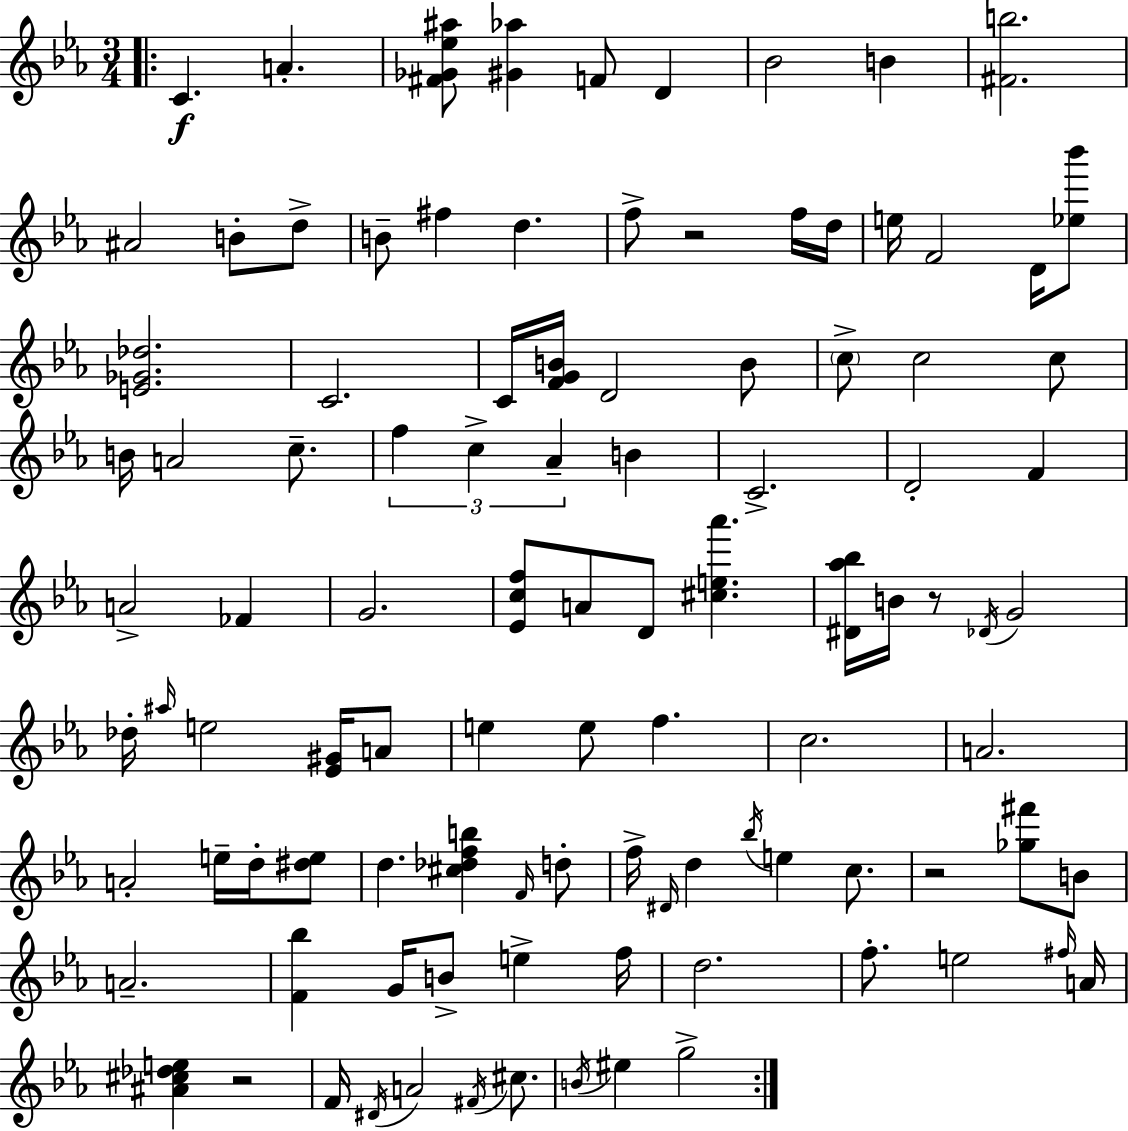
C4/q. A4/q. [F#4,Gb4,Eb5,A#5]/e [G#4,Ab5]/q F4/e D4/q Bb4/h B4/q [F#4,B5]/h. A#4/h B4/e D5/e B4/e F#5/q D5/q. F5/e R/h F5/s D5/s E5/s F4/h D4/s [Eb5,Bb6]/e [E4,Gb4,Db5]/h. C4/h. C4/s [F4,G4,B4]/s D4/h B4/e C5/e C5/h C5/e B4/s A4/h C5/e. 3(F5/q C5/q Ab4/q) B4/q C4/h. D4/h F4/q A4/h Fb4/q G4/h. [Eb4,C5,F5]/e A4/e D4/e [C#5,E5,Ab6]/q. [D#4,Ab5,Bb5]/s B4/s R/e {Db4/s} G4/h Db5/s {A#5/s} E5/h [Eb4,G#4]/s A4/e E5/q E5/e F5/q. C5/h. A4/h. A4/h E5/s D5/s [D#5,E5]/e D5/q. [C#5,Db5,F5,B5]/q {F4/s} D5/e F5/s {D#4/s} D5/q {Bb5/s} E5/q C5/e. R/h [Gb5,F#6]/e B4/e A4/h. [F4,Bb5]/q G4/s B4/e E5/q F5/s D5/h. F5/e. E5/h {F#5/s} A4/s [A#4,C#5,Db5,E5]/q R/h F4/s {D#4/s} A4/h {F#4/s} C#5/e. {B4/s} E#5/q G5/h